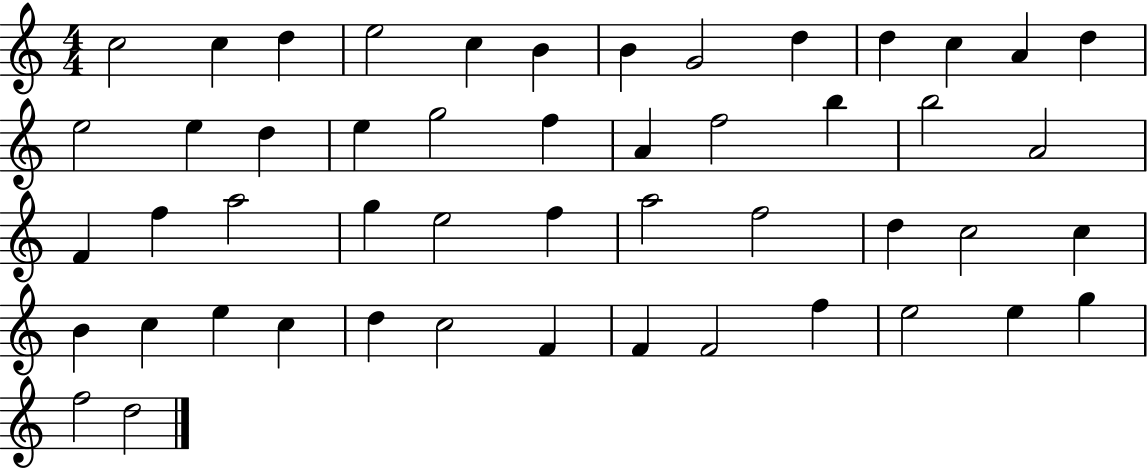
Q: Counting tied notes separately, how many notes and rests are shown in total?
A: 50